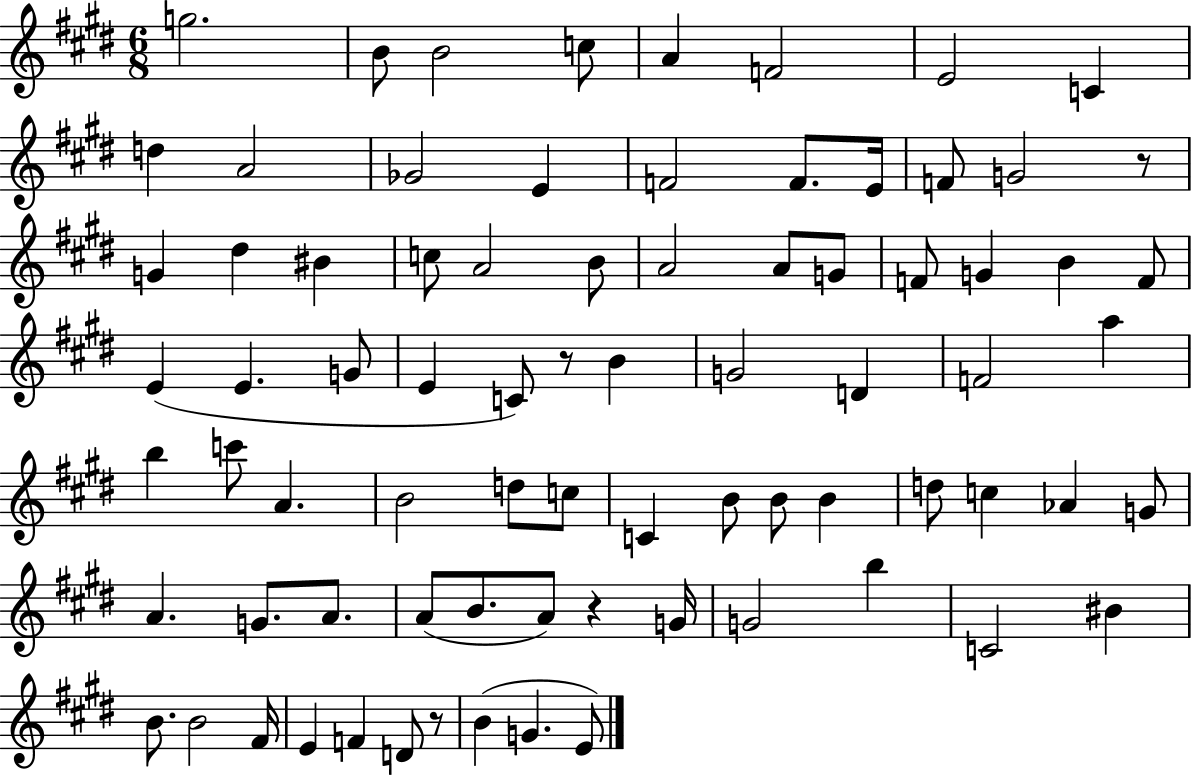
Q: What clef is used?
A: treble